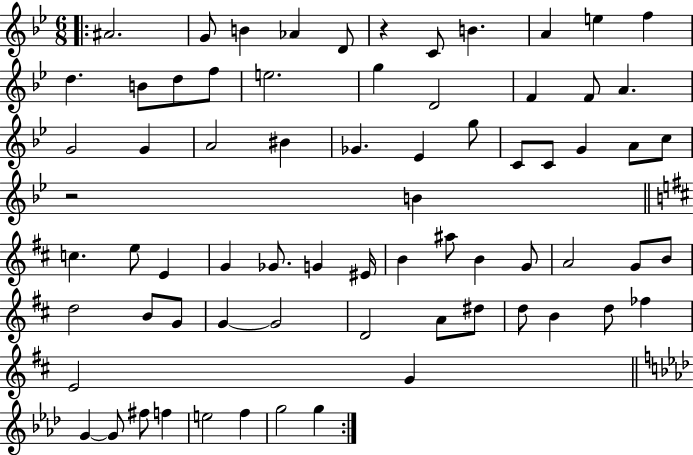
A#4/h. G4/e B4/q Ab4/q D4/e R/q C4/e B4/q. A4/q E5/q F5/q D5/q. B4/e D5/e F5/e E5/h. G5/q D4/h F4/q F4/e A4/q. G4/h G4/q A4/h B#4/q Gb4/q. Eb4/q G5/e C4/e C4/e G4/q A4/e C5/e R/h B4/q C5/q. E5/e E4/q G4/q Gb4/e. G4/q E#4/s B4/q A#5/e B4/q G4/e A4/h G4/e B4/e D5/h B4/e G4/e G4/q G4/h D4/h A4/e D#5/e D5/e B4/q D5/e Fb5/q E4/h G4/q G4/q G4/e F#5/e F5/q E5/h F5/q G5/h G5/q